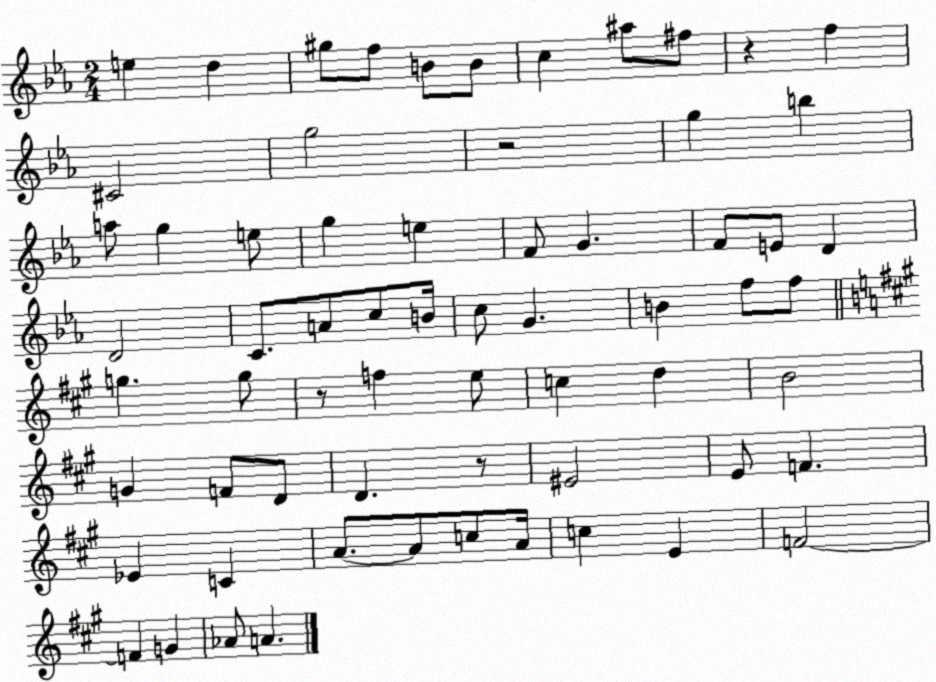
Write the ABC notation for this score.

X:1
T:
M:2/4
L:1/8
K:Eb
=e2 d2 | ^g f =B =B | c2 ^a ^f | z2 f2 |
^C4 | g4 | z4 | g2 =b2 |
=a g2 =e | g2 =e2 | F G3 | F =E D2 |
D4 | C3/2 =A c =B/2 | c G3 | =B2 f f ||
K:A
=g3 =g | z =f2 e | =c2 d2 | B4 |
=G2 =F D | D3 z | ^E4 | E =F3 |
_E2 =C2 | A3/2- A =c A/2 | =c2 E2 | =F4- |
=F2 =G2 | _A =A3 |]